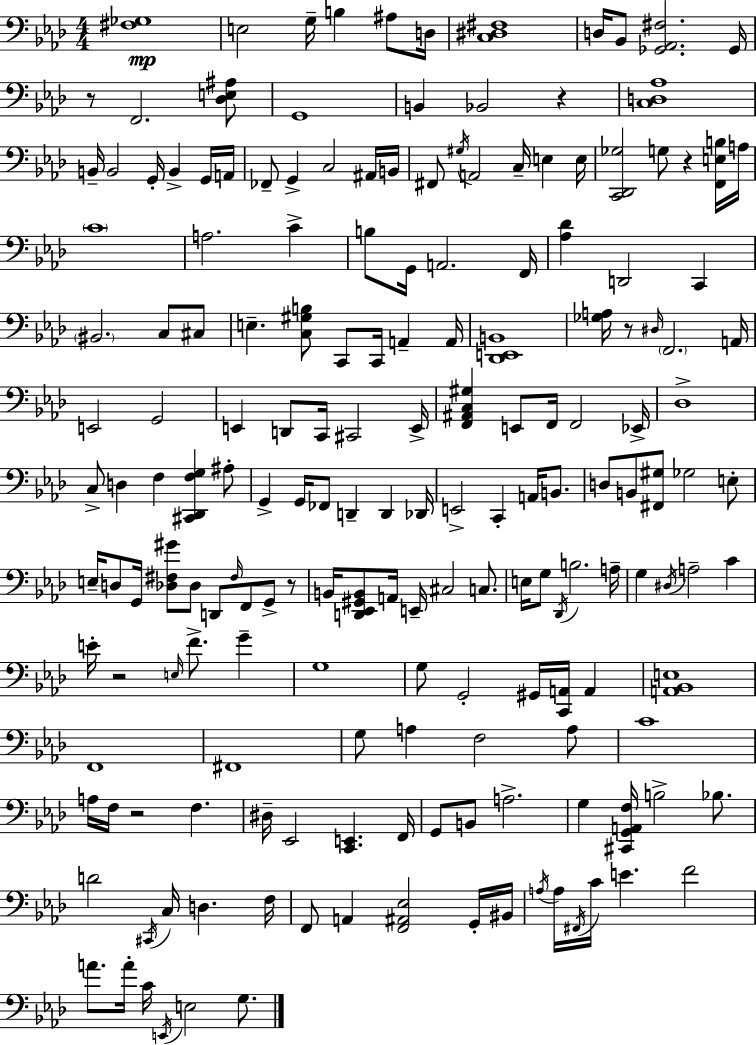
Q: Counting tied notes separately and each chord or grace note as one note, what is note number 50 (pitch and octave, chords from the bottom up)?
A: C3